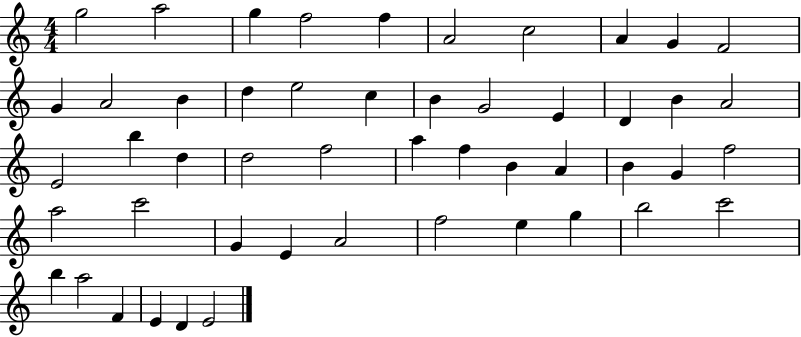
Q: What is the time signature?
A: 4/4